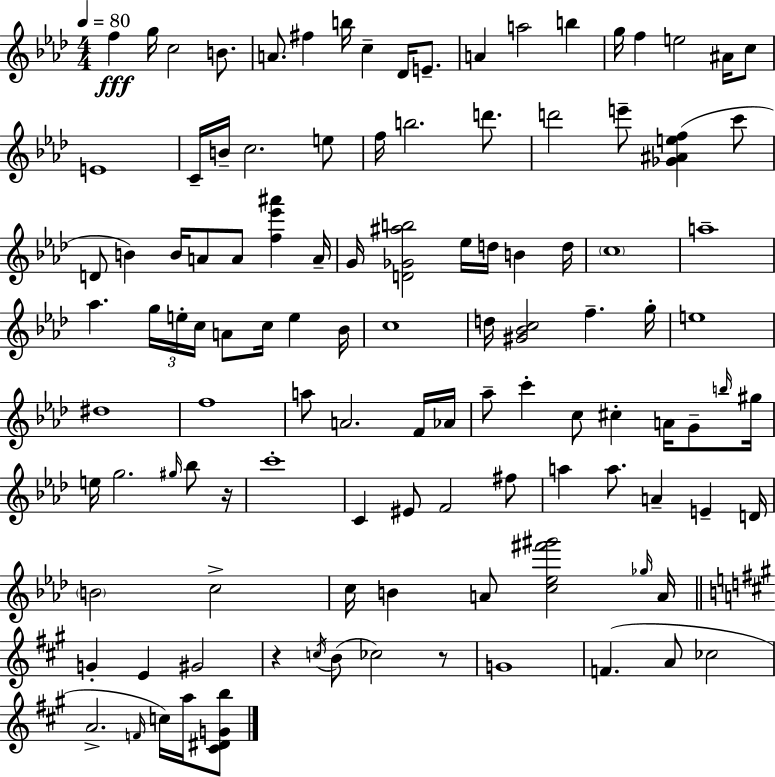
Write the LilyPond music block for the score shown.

{
  \clef treble
  \numericTimeSignature
  \time 4/4
  \key aes \major
  \tempo 4 = 80
  f''4\fff g''16 c''2 b'8. | a'8. fis''4 b''16 c''4-- des'16 e'8.-- | a'4 a''2 b''4 | g''16 f''4 e''2 ais'16 c''8 | \break e'1 | c'16-- b'16-- c''2. e''8 | f''16 b''2. d'''8. | d'''2 e'''8-- <ges' ais' e'' f''>4( c'''8 | \break d'8 b'4) b'16 a'8 a'8 <f'' ees''' ais'''>4 a'16-- | g'16 <d' ges' ais'' b''>2 ees''16 d''16 b'4 d''16 | \parenthesize c''1 | a''1-- | \break aes''4. \tuplet 3/2 { g''16 e''16-. c''16 } a'8 c''16 e''4 bes'16 | c''1 | d''16 <gis' bes' c''>2 f''4.-- g''16-. | e''1 | \break dis''1 | f''1 | a''8 a'2. f'16 aes'16 | aes''8-- c'''4-. c''8 cis''4-. a'16 g'8-- \grace { b''16 } gis''16 | \break e''16 g''2. \grace { gis''16 } bes''8 r16 | c'''1-. | c'4 eis'8 f'2 fis''8 | a''4 a''8. a'4-- e'4-- d'16 | \break \parenthesize b'2 c''2-> | c''16 b'4 a'8 <c'' ees'' fis''' gis'''>2 \grace { ges''16 } a'16 | \bar "||" \break \key a \major g'4-. e'4 gis'2 | r4 \acciaccatura { c''16 }( b'8 ces''2) r8 | g'1 | f'4.( a'8 ces''2 | \break a'2.-> \grace { f'16 }) c''16 a''16 <cis' dis' g' b''>8 | \bar "|."
}